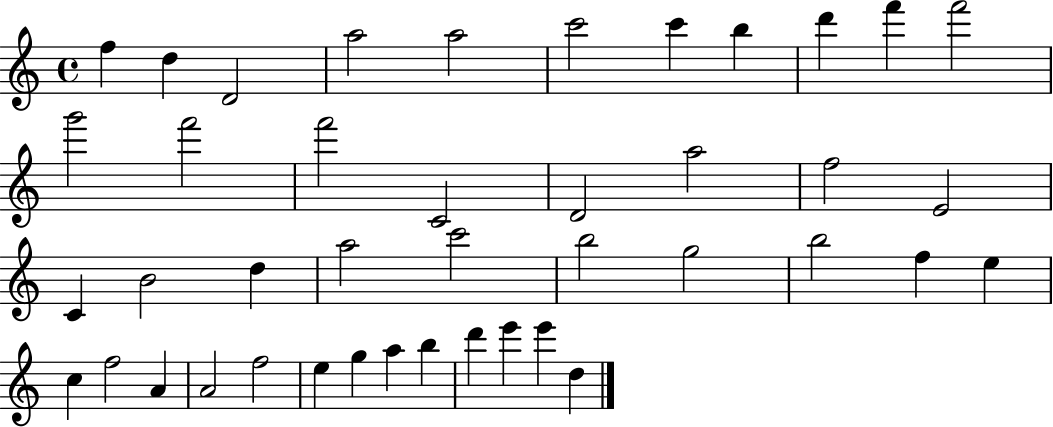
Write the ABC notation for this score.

X:1
T:
M:C
L:1/8
K:C
f2 d2 D4 | a4 a4 | c'4 c'2 b2 | d'2 f'2 f'4 |
g'4 f'4 | f'4 C4 | D4 a4 | f4 E4 |
C2 B4 d2 | a4 c'4 | b4 g4 | b4 f2 e2 |
c2 f4 A2 | A4 f4 | e2 g2 a2 b2 | d'2 e'2 e'2 d2 |]